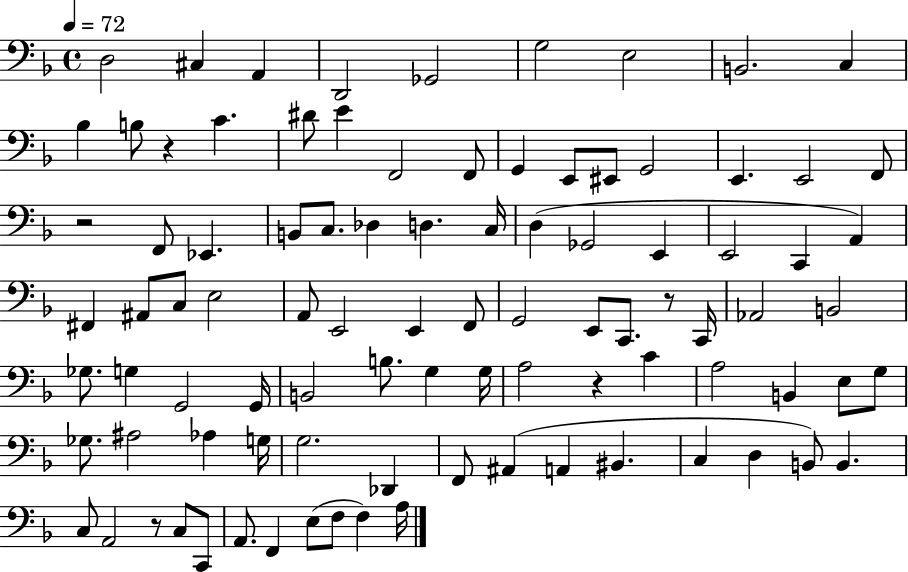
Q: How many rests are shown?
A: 5